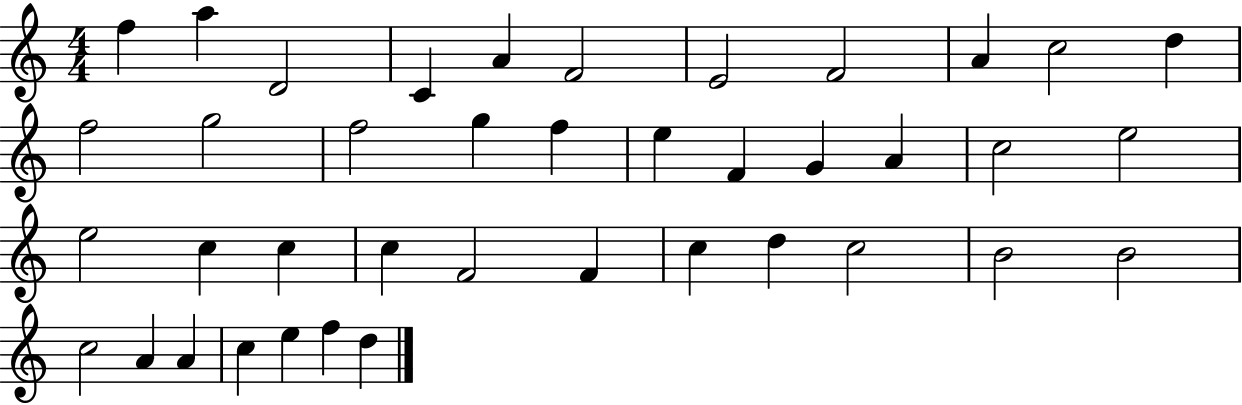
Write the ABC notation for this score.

X:1
T:
M:4/4
L:1/8
K:C
f2 a2 D4 | C2 A2 F4 | E4 F4 | A2 c4 d2 |
f4 g4 | f4 g2 f2 | e2 F2 G2 A2 | c4 e4 |
e4 c2 c2 | c2 F4 F2 | c2 d2 c4 | B4 B4 |
c4 A2 A2 | c2 e2 f2 d2 |]